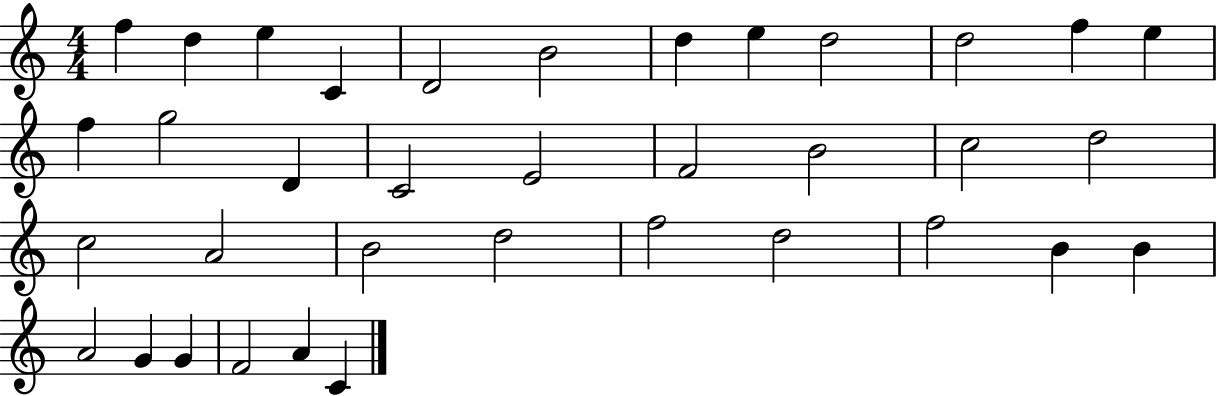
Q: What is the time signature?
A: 4/4